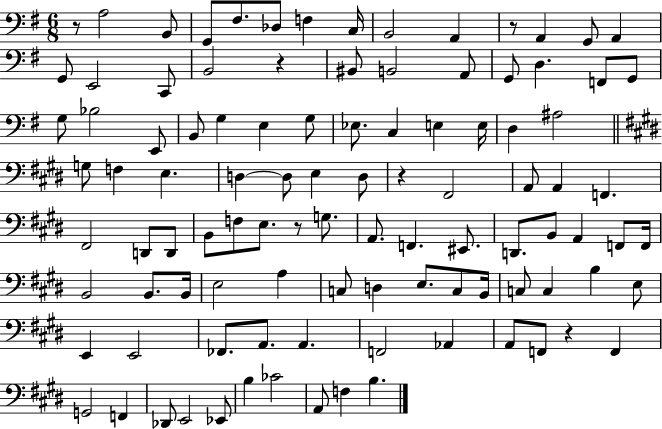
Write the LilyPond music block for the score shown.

{
  \clef bass
  \numericTimeSignature
  \time 6/8
  \key g \major
  r8 a2 b,8 | g,8 fis8. des8 f4 c16 | b,2 a,4 | r8 a,4 g,8 a,4 | \break g,8 e,2 c,8 | b,2 r4 | bis,8 b,2 a,8 | g,8 d4. f,8 g,8 | \break g8 bes2 e,8 | b,8 g4 e4 g8 | ees8. c4 e4 e16 | d4 ais2 | \break \bar "||" \break \key e \major g8 f4 e4. | d4~ d8 e4 d8 | r4 fis,2 | a,8 a,4 f,4. | \break fis,2 d,8 d,8 | b,8 f8 e8. r8 g8. | a,8. f,4. eis,8. | d,8. b,8 a,4 f,8 f,16 | \break b,2 b,8. b,16 | e2 a4 | c8 d4 e8. c8 b,16 | c8 c4 b4 e8 | \break e,4 e,2 | fes,8. a,8. a,4. | f,2 aes,4 | a,8 f,8 r4 f,4 | \break g,2 f,4 | des,8 e,2 ees,8 | b4 ces'2 | a,8 f4 b4. | \break \bar "|."
}